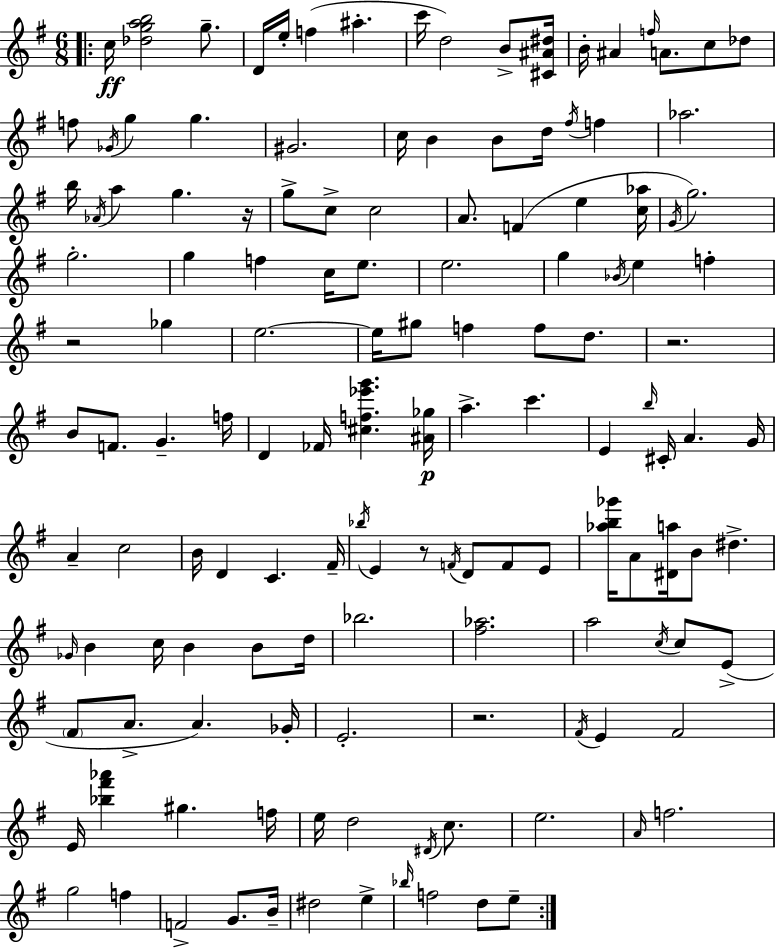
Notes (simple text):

C5/s [Db5,G5,A5,B5]/h G5/e. D4/s E5/s F5/q A#5/q. C6/s D5/h B4/e [C#4,A#4,D#5]/s B4/s A#4/q {F5/s} A4/e. C5/e Db5/e F5/e {Gb4/s} G5/q G5/q. G#4/h. C5/s B4/q B4/e D5/s {F#5/s} F5/q Ab5/h. B5/s {Ab4/s} A5/q G5/q. R/s G5/e C5/e C5/h A4/e. F4/q E5/q [C5,Ab5]/s {G4/s} G5/h. G5/h. G5/q F5/q C5/s E5/e. E5/h. G5/q {Bb4/s} E5/q F5/q R/h Gb5/q E5/h. E5/s G#5/e F5/q F5/e D5/e. R/h. B4/e F4/e. G4/q. F5/s D4/q Fb4/s [C#5,F5,Eb6,G6]/q. [A#4,Gb5]/s A5/q. C6/q. E4/q {B5/s} C#4/s A4/q. G4/s A4/q C5/h B4/s D4/q C4/q. F#4/s {Bb5/s} E4/q R/e {F4/s} D4/e F4/e E4/e [Ab5,B5,Gb6]/s A4/e [D#4,A5]/s B4/e D#5/q. {Gb4/s} B4/q C5/s B4/q B4/e D5/s Bb5/h. [F#5,Ab5]/h. A5/h {C5/s} C5/e E4/e F#4/e A4/e. A4/q. Gb4/s E4/h. R/h. {F#4/s} E4/q F#4/h E4/s [Bb5,F#6,Ab6]/q G#5/q. F5/s E5/s D5/h {D#4/s} C5/e. E5/h. {A4/s} F5/h. G5/h F5/q F4/h G4/e. B4/s D#5/h E5/q {Bb5/s} F5/h D5/e E5/e